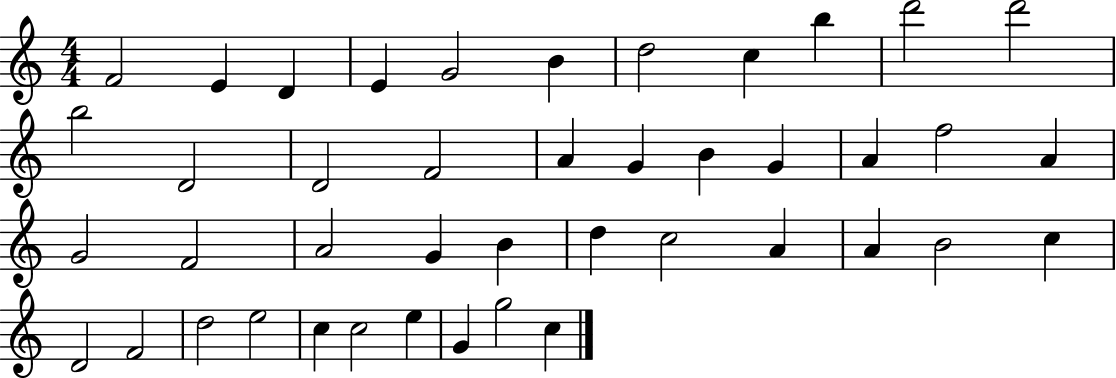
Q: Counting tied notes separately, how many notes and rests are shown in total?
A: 43